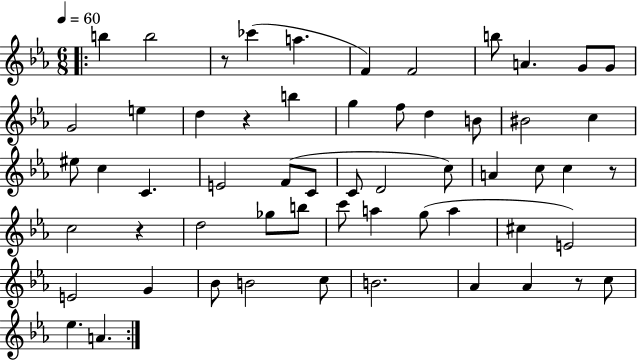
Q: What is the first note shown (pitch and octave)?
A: B5